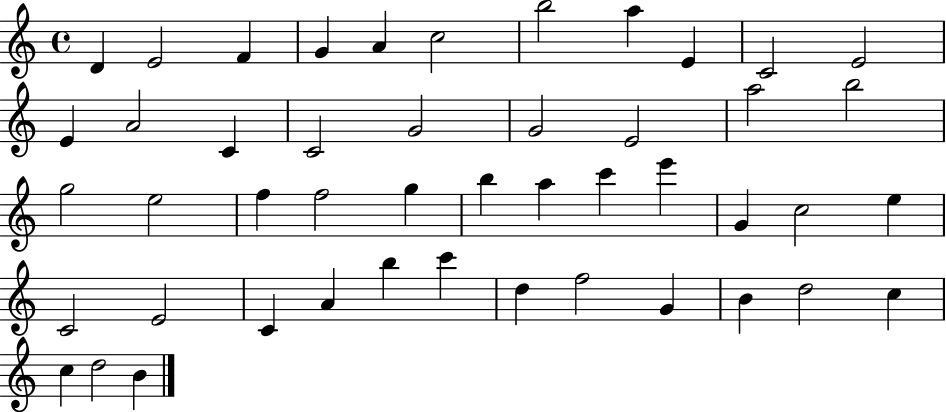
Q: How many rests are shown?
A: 0